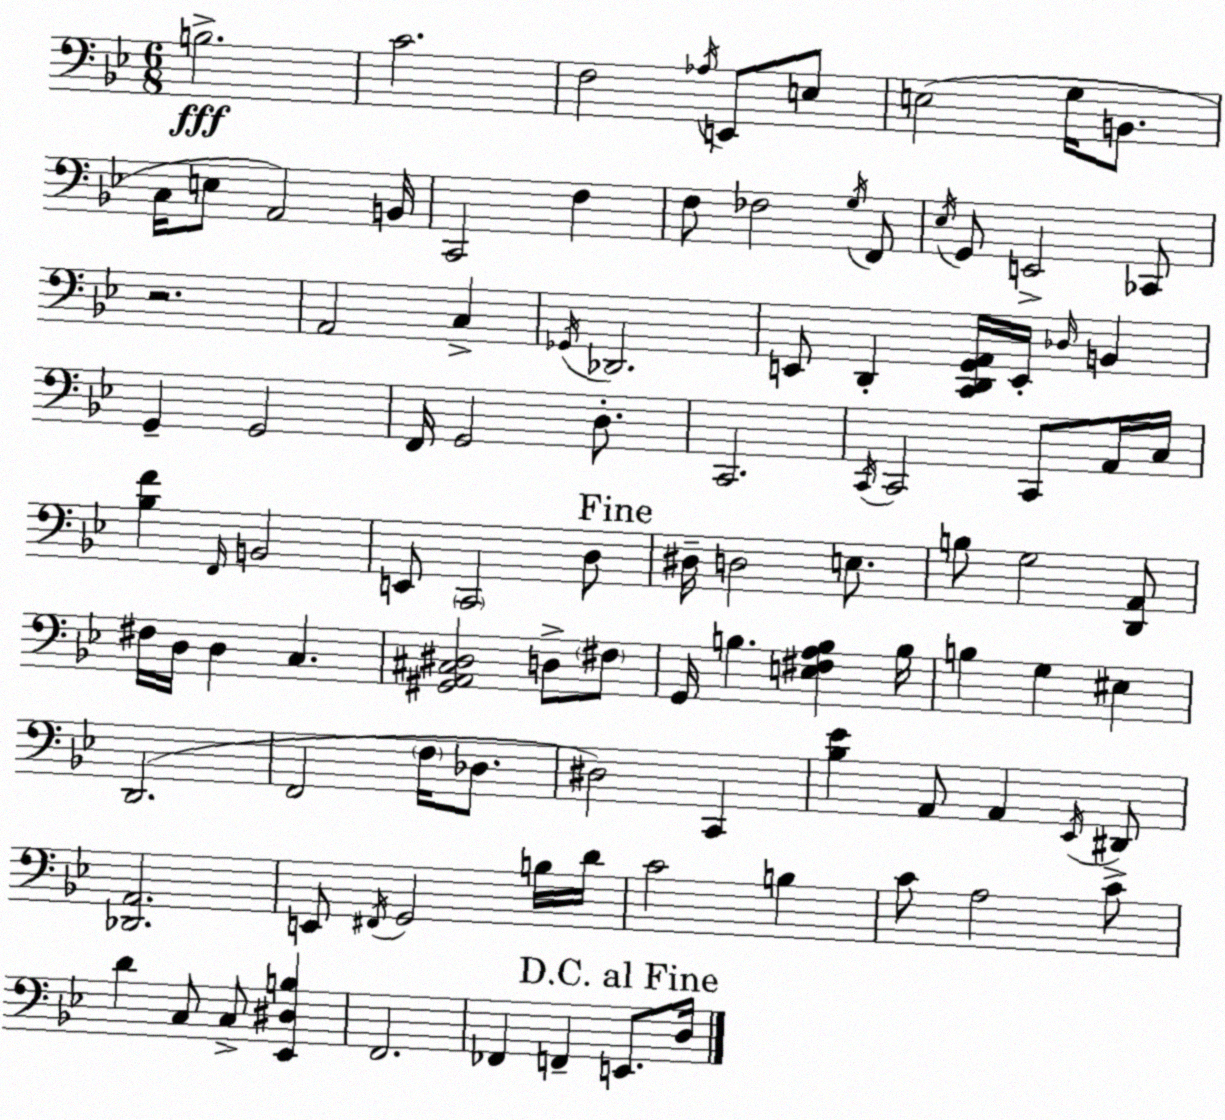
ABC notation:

X:1
T:
M:6/8
L:1/8
K:Bb clef=bass
!fff!!accent!=B,6 | C6 | F,4 {/_A,/2} =E,, =E, | (=E,4 G,/2 =B,,3/2 |
C,/2 =E, A,,4) =B,,/2 | C,,4 F,2 | F, _F,4 {/G,/2} =F,, | {/E,/2} G,, !accent!=E,,4 _C,, |
z6 | A,,4 !accent!C,2 | {/_G,,/2} _D,,6 | =E,, .D,,2 [C,,D,,G,,A,,]/2 .=E,,/2 {_D,/2} =B,,2 |
!tenuto!G,,2 G,,4 | F,,/2 G,,4 .D,3/2 | C,,6 | {/C,,/2} C,,4 C,, A,,/2 C,/2 |
[B,F]2 {F,,/2} =B,,4 | =E,, C,,4 D, "^Fine"| !tenuto!^D,/2 =D,4 =E,3/2 | =B, G,4 [D,,A,,] |
^F,/2 D,/2 D,2 C,3 | [^G,,A,,^C,^D,]4 !accent!=D, ^F, | G,,/2 =B,3 [=E,^F,A,=B,]2 =B,/2 | =B,2 G,2 ^E,2 |
(D,,6 | F,,4 F,/2 _D,3/2 | ^D,4) C,,2 | [B,E]2 A,, A,,2 {/E,,/2} ^D,, |
[_D,,A,,]6 | =E,, {/^F,,/2} G,,4 =B,/2 D/2 | C4 =B,2 | C A,4 !accent!C |
D2 C, !accent!C, [E,,^D,=B,]2 | F,,6 | _F,,2 !tenuto!=F,,2 =E,,3/2 D,/2 "^D.C. al Fine"|]